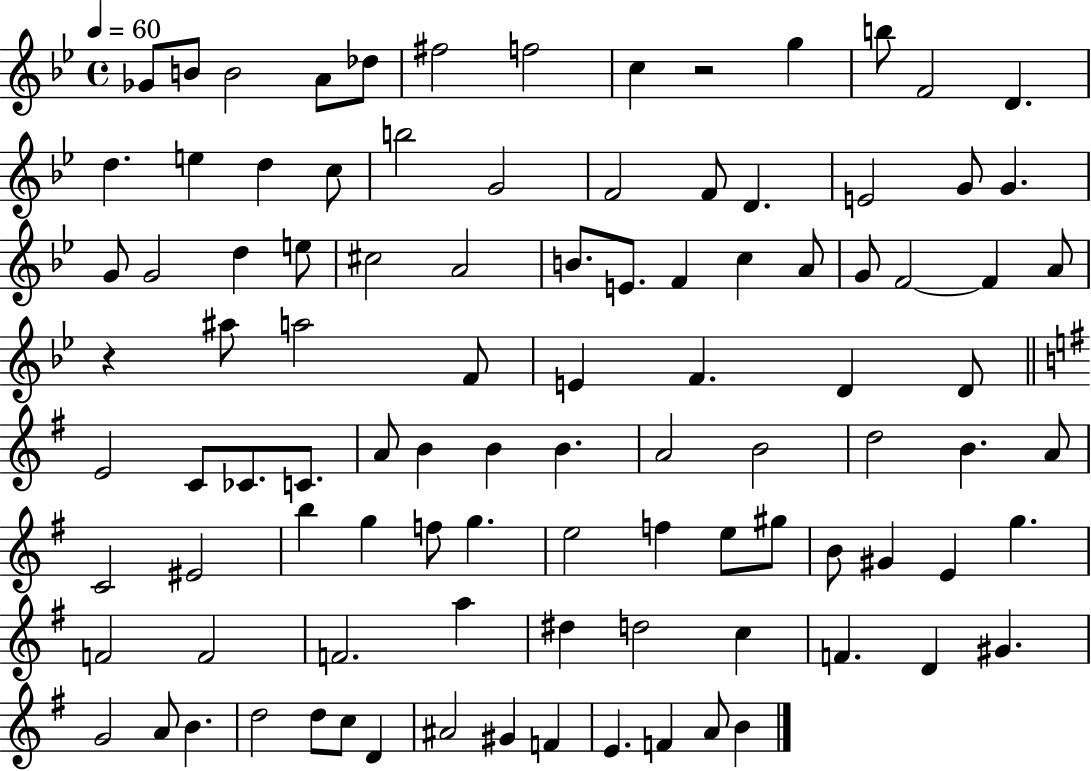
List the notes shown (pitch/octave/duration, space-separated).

Gb4/e B4/e B4/h A4/e Db5/e F#5/h F5/h C5/q R/h G5/q B5/e F4/h D4/q. D5/q. E5/q D5/q C5/e B5/h G4/h F4/h F4/e D4/q. E4/h G4/e G4/q. G4/e G4/h D5/q E5/e C#5/h A4/h B4/e. E4/e. F4/q C5/q A4/e G4/e F4/h F4/q A4/e R/q A#5/e A5/h F4/e E4/q F4/q. D4/q D4/e E4/h C4/e Cb4/e. C4/e. A4/e B4/q B4/q B4/q. A4/h B4/h D5/h B4/q. A4/e C4/h E#4/h B5/q G5/q F5/e G5/q. E5/h F5/q E5/e G#5/e B4/e G#4/q E4/q G5/q. F4/h F4/h F4/h. A5/q D#5/q D5/h C5/q F4/q. D4/q G#4/q. G4/h A4/e B4/q. D5/h D5/e C5/e D4/q A#4/h G#4/q F4/q E4/q. F4/q A4/e B4/q